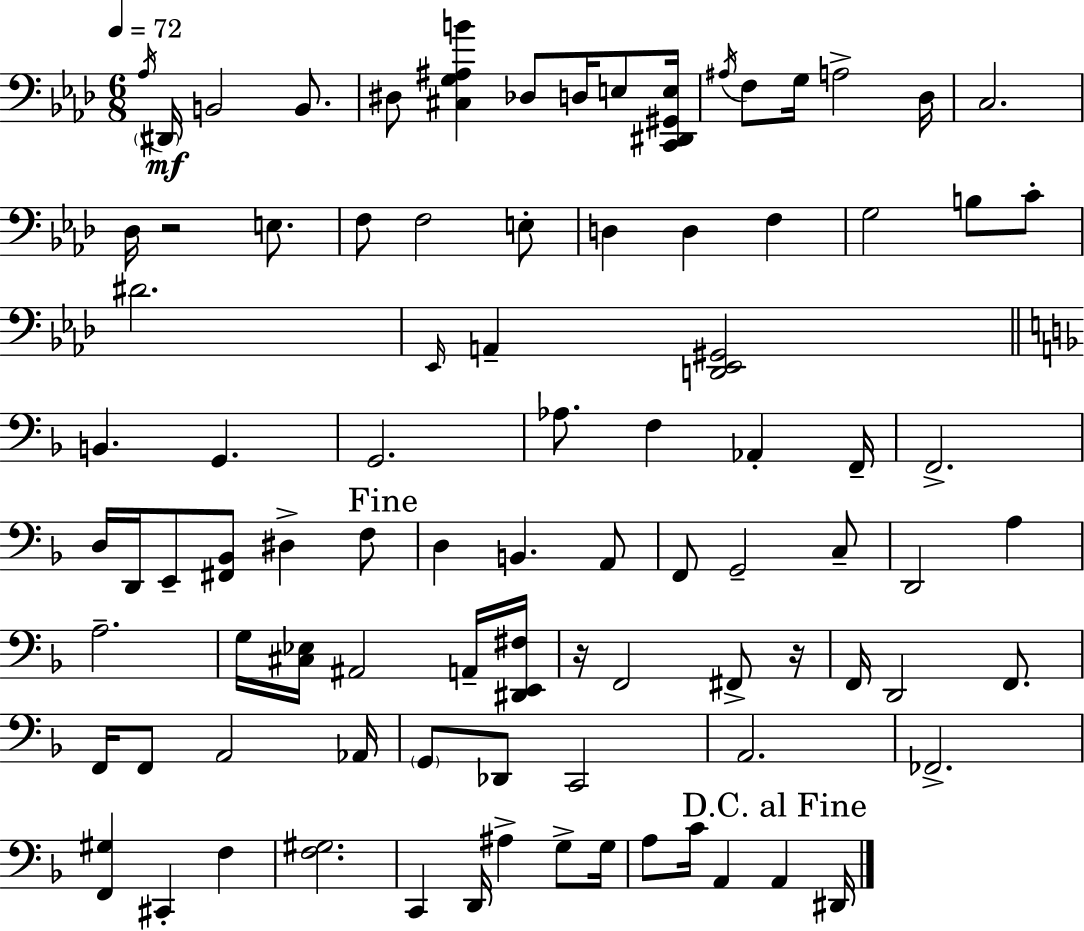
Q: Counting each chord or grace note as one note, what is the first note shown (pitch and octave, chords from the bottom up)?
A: Ab3